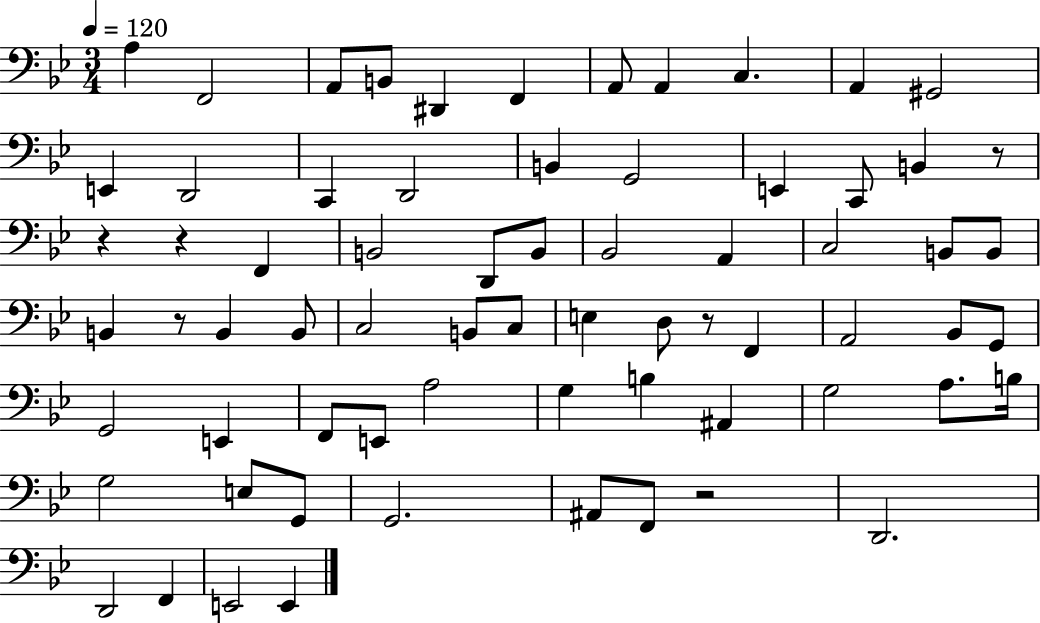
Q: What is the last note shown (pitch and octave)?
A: E2